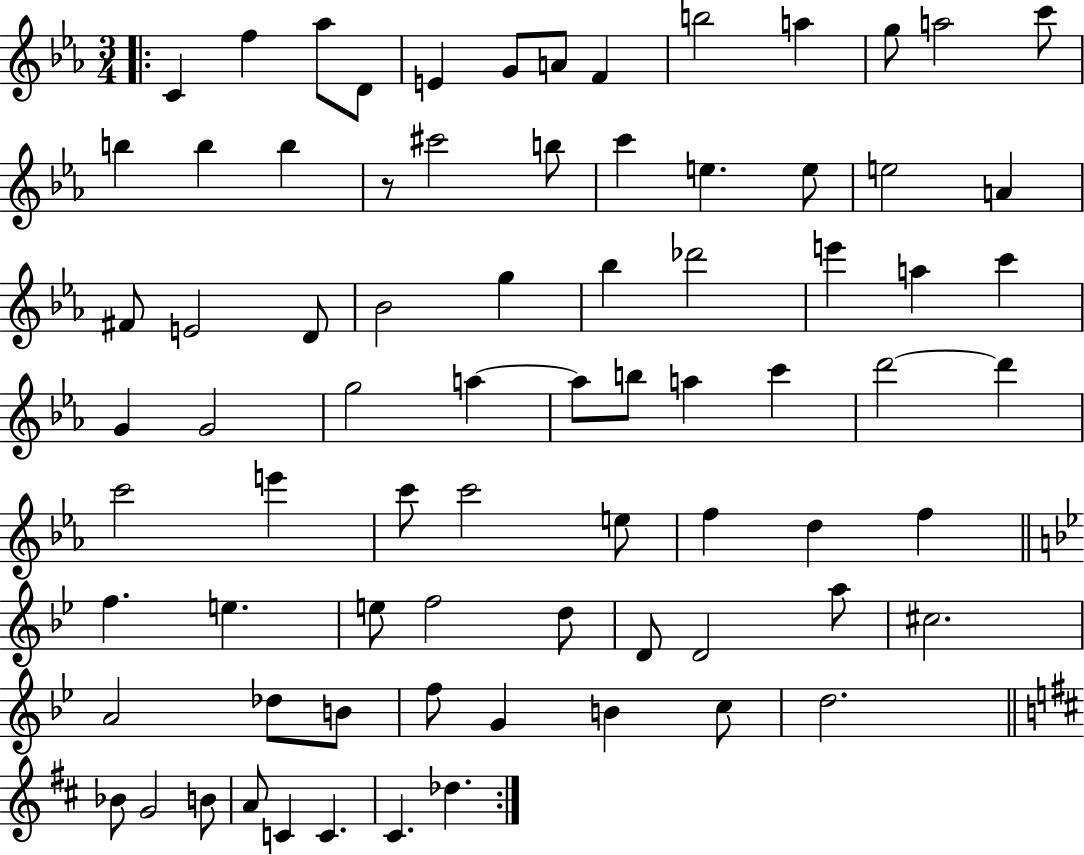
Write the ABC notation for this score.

X:1
T:
M:3/4
L:1/8
K:Eb
|: C2 f2 a D | =E2 G =A F2 | =b4 =a2 | g =a4 c' |
=b2 =b2 =b2 | z ^c'4 =b | c'2 =e3 =e | =e4 =A2 |
^F =E4 D | B4 g2 | b2 _d'4 | =e'2 =a2 c'2 |
G2 G4 | g4 =a2- | =a =b =a2 c'2 | d'4- d'2 |
c'4 =e'2 | c' c'4 =e | f2 d2 f2 ||
K:Bb
f3 =e3 | =e f4 d | D D4 a | ^c6 |
A4 _d =B | f G2 =B2 c | d6 ||
K:Bm
_B G4 =B | A =C2 =C3 | C3 _d3 :|